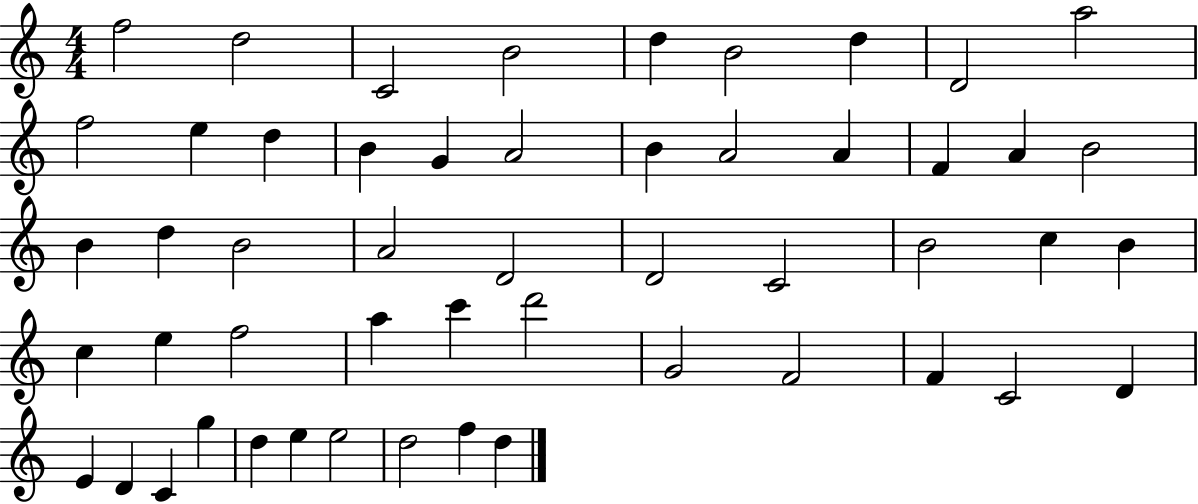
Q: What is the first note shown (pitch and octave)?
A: F5